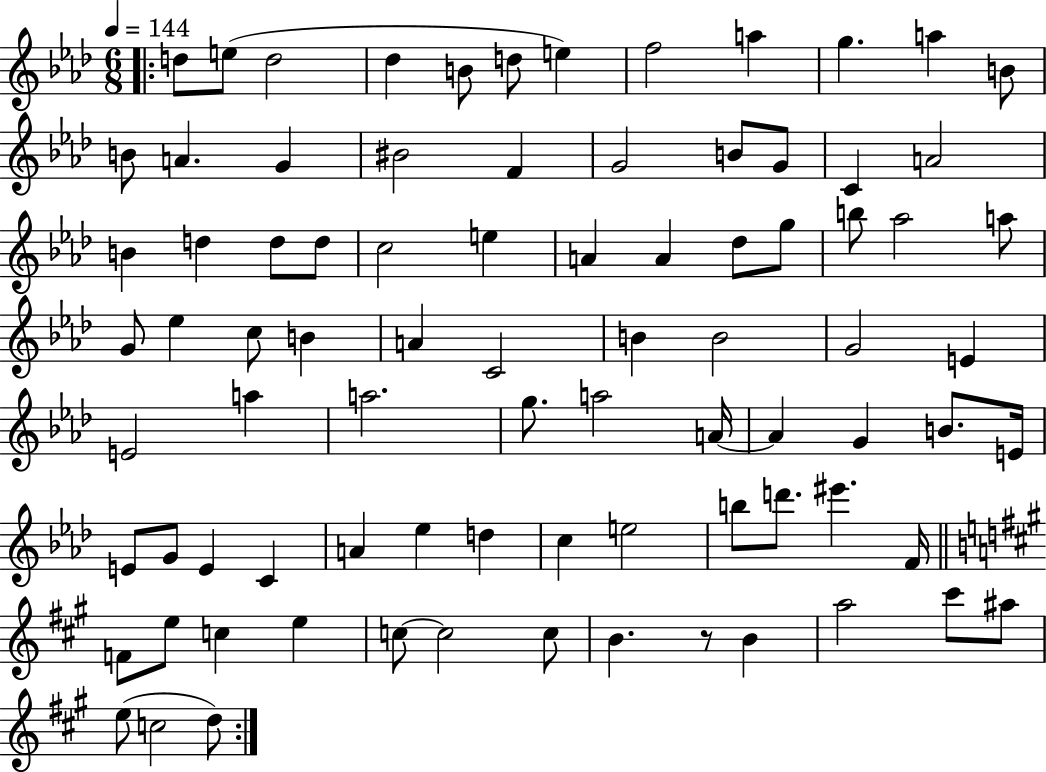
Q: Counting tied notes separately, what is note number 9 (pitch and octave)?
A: A5